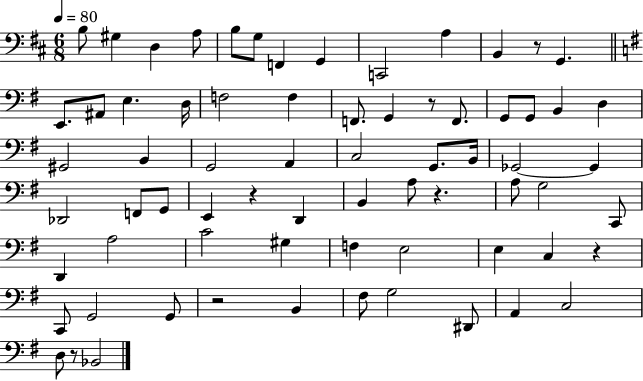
X:1
T:
M:6/8
L:1/8
Q:1/4=80
K:D clef=bass
B, ^G,2 D,2 A, | B, G, =F,,2 G,,2 | =C,,4 A,2 | B,,2 z G,,3 ||
K:G clef=bass
E,,3/2 ^A,, E,3 D,/2 | =F,4 =F,2 | =F,,3/2 G,,2 z =F,,3/2 | G,, G,, B,,2 D,2 |
^G,,4 B,,2 | G,,4 A,,2 | C,4 G,,3/2 B,,/2 | _G,,4- _G,,2 |
_D,,4 =F,, G,, | E,,2 z2 D,,2 | B,,2 A, z3 | A, G,4 C,, |
D,,2 A,4 | C4 ^G,2 | =F,2 E,4 | E,2 C,2 z2 |
C,, G,,4 G,, | z4 B,,2 | F, G,4 ^D,, | A,,2 C,4 |
D, z _B,,4 |]